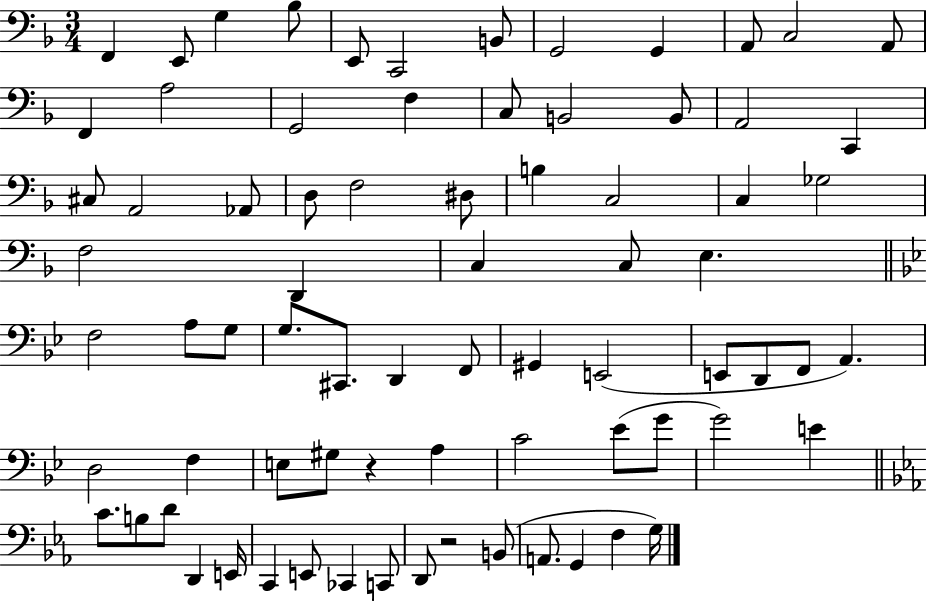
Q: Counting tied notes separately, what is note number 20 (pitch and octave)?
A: A2